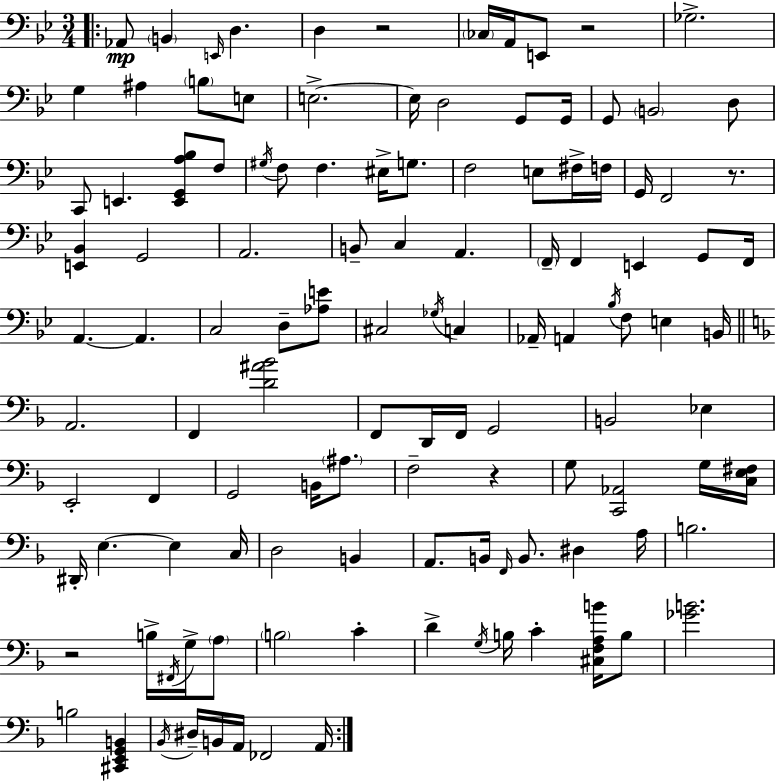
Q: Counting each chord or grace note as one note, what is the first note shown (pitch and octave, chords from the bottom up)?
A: Ab2